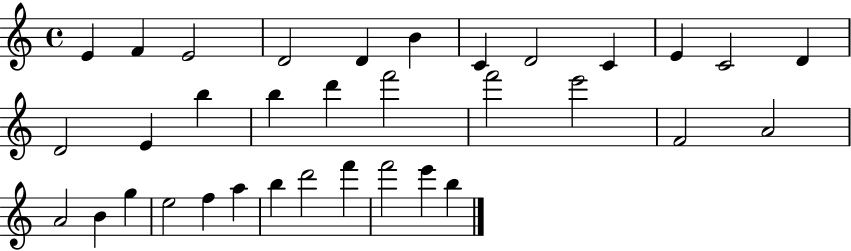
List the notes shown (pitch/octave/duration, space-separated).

E4/q F4/q E4/h D4/h D4/q B4/q C4/q D4/h C4/q E4/q C4/h D4/q D4/h E4/q B5/q B5/q D6/q F6/h F6/h E6/h F4/h A4/h A4/h B4/q G5/q E5/h F5/q A5/q B5/q D6/h F6/q F6/h E6/q B5/q